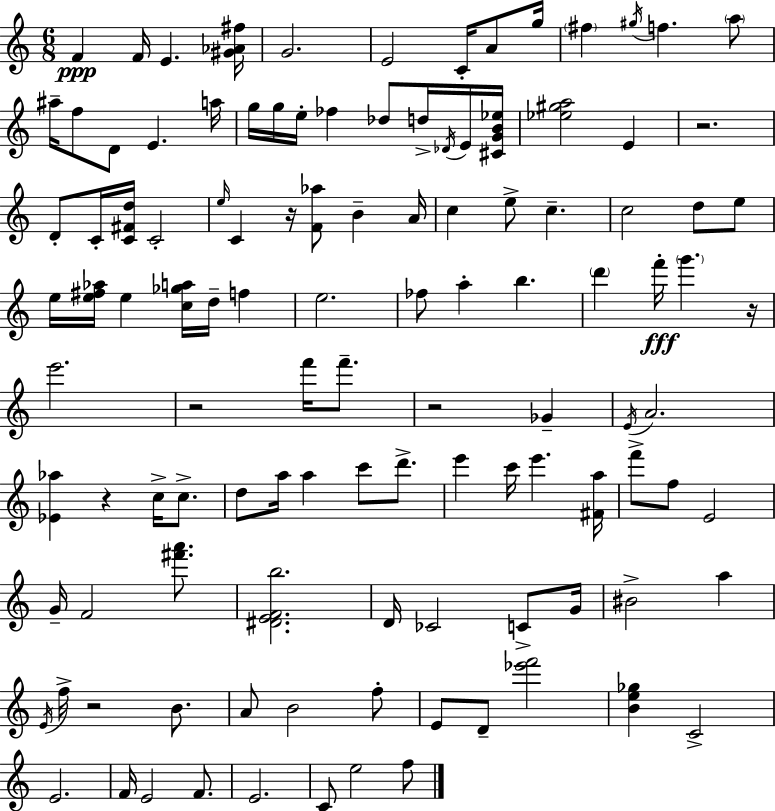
F4/q F4/s E4/q. [G#4,Ab4,F#5]/s G4/h. E4/h C4/s A4/e G5/s F#5/q {G#5/s} F5/q. A5/e A#5/s F5/e D4/e E4/q. A5/s G5/s G5/s E5/s Fb5/q Db5/e D5/s {Db4/s} E4/s [C#4,G4,B4,Eb5]/s [Eb5,G#5,A5]/h E4/q R/h. D4/e C4/s [C4,F#4,D5]/s C4/h {E5/s} C4/q R/s [F4,Ab5]/e B4/q A4/s C5/q E5/e C5/q. C5/h D5/e E5/e E5/s [E5,F#5,Ab5]/s E5/q [C5,Gb5,A5]/s D5/s F5/q E5/h. Fb5/e A5/q B5/q. D6/q F6/s G6/q. R/s E6/h. R/h F6/s F6/e. R/h Gb4/q {E4/s} A4/h. [Eb4,Ab5]/q R/q C5/s C5/e. D5/e A5/s A5/q C6/e D6/e. E6/q C6/s E6/q. [F#4,A5]/s F6/e F5/e E4/h G4/s F4/h [F#6,A6]/e. [D#4,E4,F4,B5]/h. D4/s Cb4/h C4/e G4/s B#4/h A5/q {E4/s} F5/s R/h B4/e. A4/e B4/h F5/e E4/e D4/e [Eb6,F6]/h [B4,E5,Gb5]/q C4/h E4/h. F4/s E4/h F4/e. E4/h. C4/e E5/h F5/e